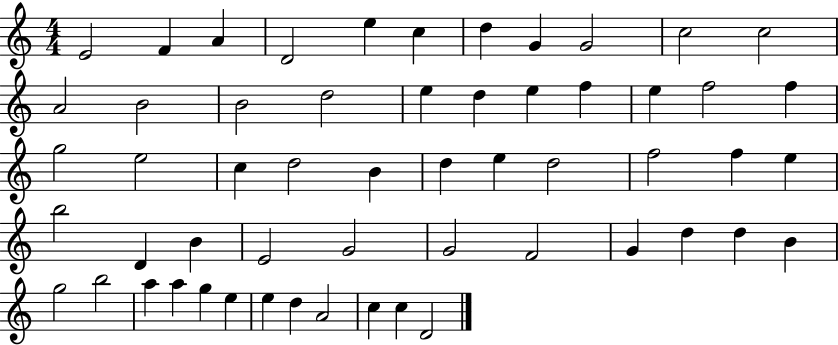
{
  \clef treble
  \numericTimeSignature
  \time 4/4
  \key c \major
  e'2 f'4 a'4 | d'2 e''4 c''4 | d''4 g'4 g'2 | c''2 c''2 | \break a'2 b'2 | b'2 d''2 | e''4 d''4 e''4 f''4 | e''4 f''2 f''4 | \break g''2 e''2 | c''4 d''2 b'4 | d''4 e''4 d''2 | f''2 f''4 e''4 | \break b''2 d'4 b'4 | e'2 g'2 | g'2 f'2 | g'4 d''4 d''4 b'4 | \break g''2 b''2 | a''4 a''4 g''4 e''4 | e''4 d''4 a'2 | c''4 c''4 d'2 | \break \bar "|."
}